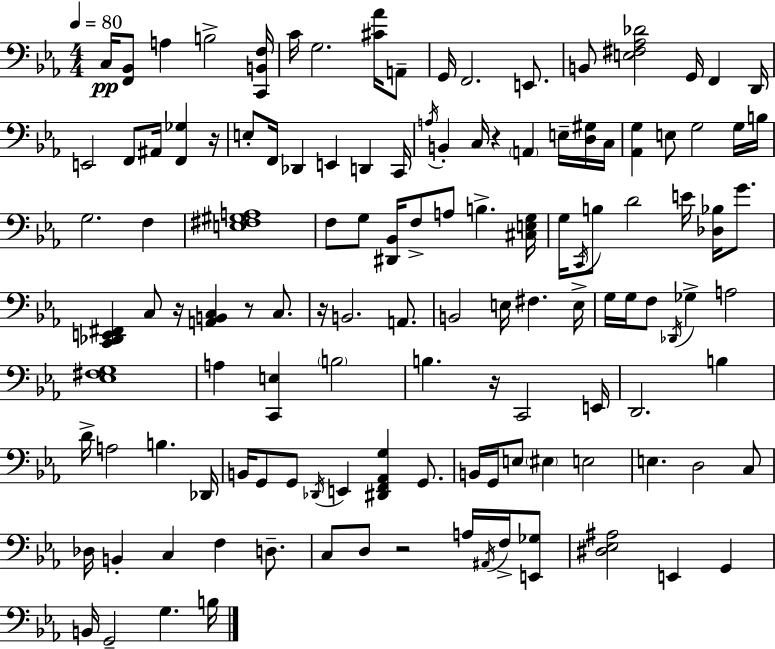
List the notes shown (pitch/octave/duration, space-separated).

C3/s [F2,Bb2]/e A3/q B3/h [C2,B2,F3]/s C4/s G3/h. [C#4,Ab4]/s A2/e G2/s F2/h. E2/e. B2/e [E3,F#3,Ab3,Db4]/h G2/s F2/q D2/s E2/h F2/e A#2/s [F2,Gb3]/q R/s E3/e F2/s Db2/q E2/q D2/q C2/s {A3/s} B2/q C3/s R/q A2/q E3/s [D3,G#3]/s C3/s [Ab2,G3]/q E3/e G3/h G3/s B3/s G3/h. F3/q [E3,F#3,G#3,A3]/w F3/e G3/e [D#2,Bb2]/s F3/e A3/e B3/q. [C#3,E3,G3]/s G3/s {C2/s} B3/e D4/h E4/s [Db3,Bb3]/s G4/e. [C2,Db2,E2,F#2]/q C3/e R/s [A2,B2,C3]/q R/e C3/e. R/s B2/h. A2/e. B2/h E3/s F#3/q. E3/s G3/s G3/s F3/e {Db2/s} Gb3/q A3/h [Eb3,F#3,G3]/w A3/q [C2,E3]/q B3/h B3/q. R/s C2/h E2/s D2/h. B3/q D4/s A3/h B3/q. Db2/s B2/s G2/e G2/e {Db2/s} E2/q [D#2,F2,Ab2,G3]/q G2/e. B2/s G2/s E3/e E#3/q E3/h E3/q. D3/h C3/e Db3/s B2/q C3/q F3/q D3/e. C3/e D3/e R/h A3/s {A#2/s} F3/s [E2,Gb3]/e [D#3,Eb3,A#3]/h E2/q G2/q B2/s G2/h G3/q. B3/s